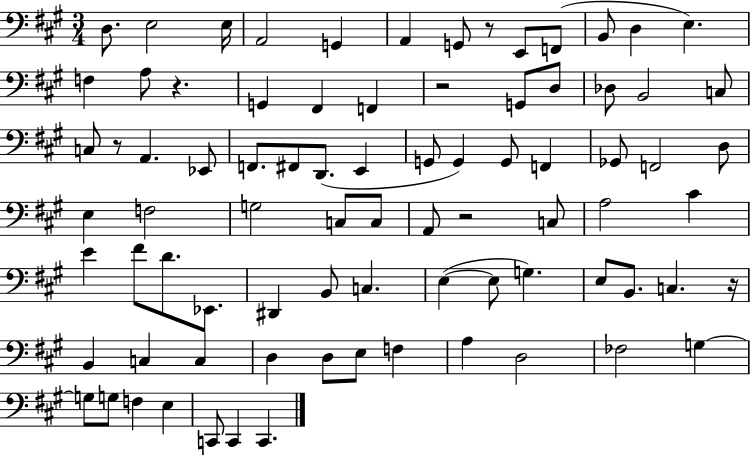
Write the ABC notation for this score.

X:1
T:
M:3/4
L:1/8
K:A clef=bass
D,3/2 E,4 E,/2 | A,,4 =G,,2 | A,,2 =G,, z E,, (=F,, | B,, D,2 E,3) |
=F,2 A, z3 | =G,,2 F,,2 =F,,2 | z4 =G,, D, | _D, B,,4 =C, |
=C, z A,,3 _E,, | =F,,3/2 ^F,, (D,,3/2 E,,2 | =G,, =G,,2) =G,, =F,,2 | _G,, =F,,4 D, |
E,2 =F,4 | =G,4 =C, =C, | A,, z4 =C, | A,4 C2 |
E2 F D3/2 _E,,3/2 | ^D,,2 B,, =C,3 | (E,2- E, =G,3) | E, B,,3/2 =C,3 z/2 |
B,,2 =C,2 =C,2 | D,2 D, E, =F,2 | A,2 D,4 | _F,4 =G,2- |
=G, =G, =F,2 E,2 | =C,, =C,,2 =C,,3 |]